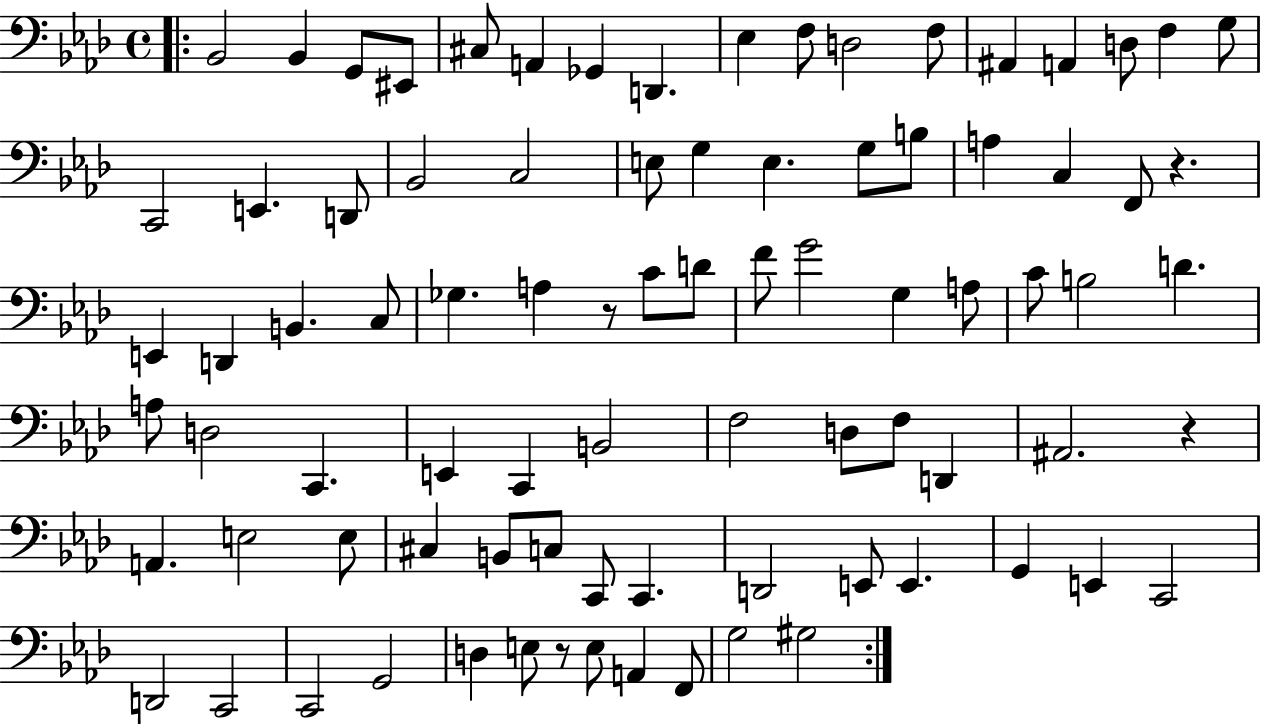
{
  \clef bass
  \time 4/4
  \defaultTimeSignature
  \key aes \major
  \repeat volta 2 { \bar ".|:" bes,2 bes,4 g,8 eis,8 | cis8 a,4 ges,4 d,4. | ees4 f8 d2 f8 | ais,4 a,4 d8 f4 g8 | \break c,2 e,4. d,8 | bes,2 c2 | e8 g4 e4. g8 b8 | a4 c4 f,8 r4. | \break e,4 d,4 b,4. c8 | ges4. a4 r8 c'8 d'8 | f'8 g'2 g4 a8 | c'8 b2 d'4. | \break a8 d2 c,4. | e,4 c,4 b,2 | f2 d8 f8 d,4 | ais,2. r4 | \break a,4. e2 e8 | cis4 b,8 c8 c,8 c,4. | d,2 e,8 e,4. | g,4 e,4 c,2 | \break d,2 c,2 | c,2 g,2 | d4 e8 r8 e8 a,4 f,8 | g2 gis2 | \break }
}